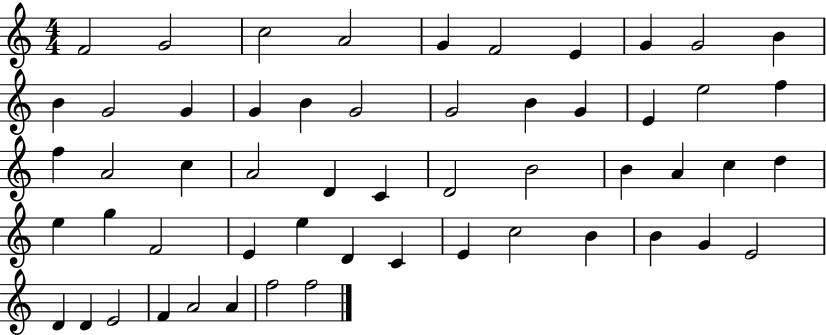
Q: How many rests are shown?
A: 0